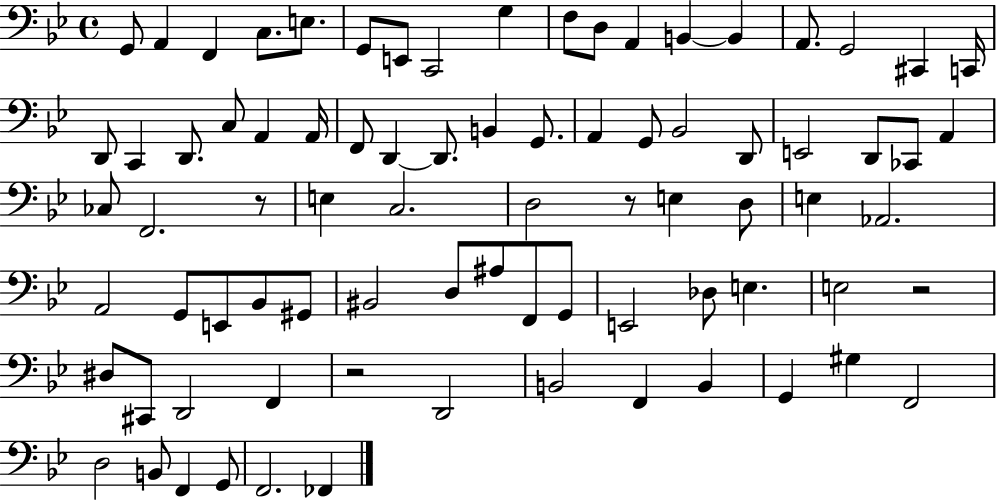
G2/e A2/q F2/q C3/e. E3/e. G2/e E2/e C2/h G3/q F3/e D3/e A2/q B2/q B2/q A2/e. G2/h C#2/q C2/s D2/e C2/q D2/e. C3/e A2/q A2/s F2/e D2/q D2/e. B2/q G2/e. A2/q G2/e Bb2/h D2/e E2/h D2/e Cb2/e A2/q Cb3/e F2/h. R/e E3/q C3/h. D3/h R/e E3/q D3/e E3/q Ab2/h. A2/h G2/e E2/e Bb2/e G#2/e B#2/h D3/e A#3/e F2/e G2/e E2/h Db3/e E3/q. E3/h R/h D#3/e C#2/e D2/h F2/q R/h D2/h B2/h F2/q B2/q G2/q G#3/q F2/h D3/h B2/e F2/q G2/e F2/h. Fb2/q